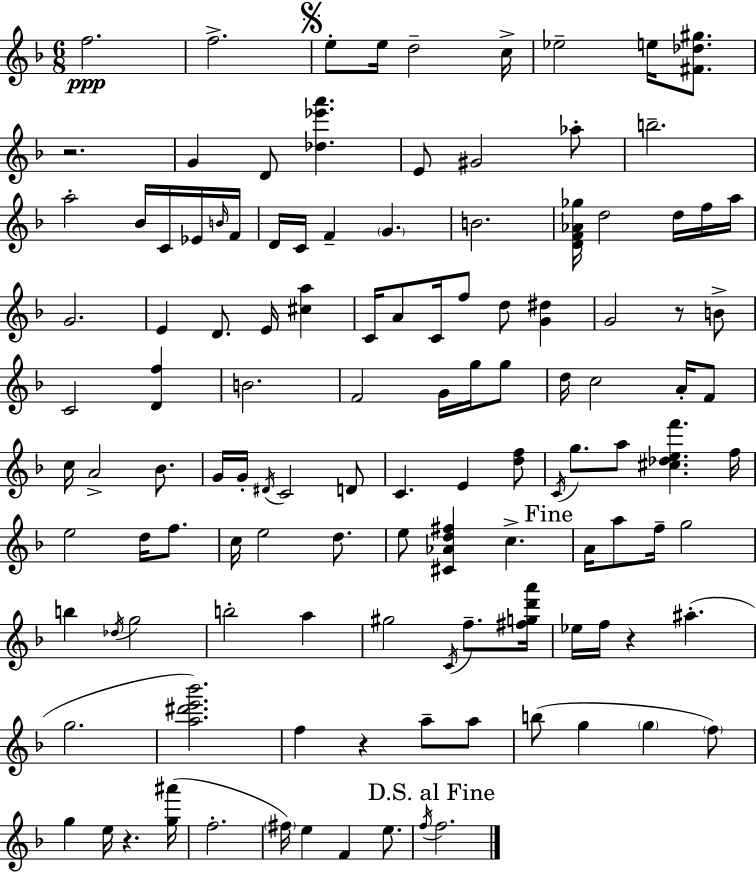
{
  \clef treble
  \numericTimeSignature
  \time 6/8
  \key f \major
  f''2.\ppp | f''2.-> | \mark \markup { \musicglyph "scripts.segno" } e''8-. e''16 d''2-- c''16-> | ees''2-- e''16 <fis' des'' gis''>8. | \break r2. | g'4 d'8 <des'' ees''' a'''>4. | e'8 gis'2 aes''8-. | b''2.-- | \break a''2-. bes'16 c'16 ees'16 \grace { b'16 } f'16 | d'16 c'16 f'4-- \parenthesize g'4. | b'2. | <d' f' aes' ges''>16 d''2 d''16 f''16 a''16 | \break g'2. | e'4 d'8. e'16 <cis'' a''>4 | c'16 a'8 c'16 f''8 d''8 <g' dis''>4 | g'2 r8 b'8-> | \break c'2 <d' f''>4 | b'2. | f'2 g'16 g''16 g''8 | d''16 c''2 a'16-. f'8 | \break c''16 a'2-> bes'8. | g'16 g'16-. \acciaccatura { dis'16 } c'2 d'8 | c'4. e'4 <d'' f''>8 | \acciaccatura { c'16 } g''8. a''8 <cis'' des'' e'' f'''>4. f''16 | \break e''2 d''16 f''8. | c''16 e''2 d''8. | e''8 <cis' aes' d'' fis''>4 c''4.-> | \once \override Score.RehearsalMark.break-visibility = #begin-of-line-invisible \once \override Score.RehearsalMark.self-alignment-X = #RIGHT \mark "Fine" a'16 a''8 f''16-- g''2 | \break b''4 \acciaccatura { des''16 } g''2 | b''2-. a''4 | gis''2 \acciaccatura { c'16 } f''8.-- <fis'' g'' d''' a'''>16 | ees''16 f''16 r4 ais''4.-.( | \break g''2. | <a'' dis''' e''' bes'''>2.) | f''4 r4 a''8-- a''8 | b''8( g''4 \parenthesize g''4 \parenthesize f''8) | \break g''4 e''16 r4. <g'' ais'''>16( | f''2.-. | \parenthesize fis''16) e''4 f'4 e''8. | \acciaccatura { f''16 } f''2. | \break \once \override Score.RehearsalMark.break-visibility = #begin-of-line-invisible \once \override Score.RehearsalMark.self-alignment-X = #RIGHT \mark "D.S. al Fine" \bar "|."
}